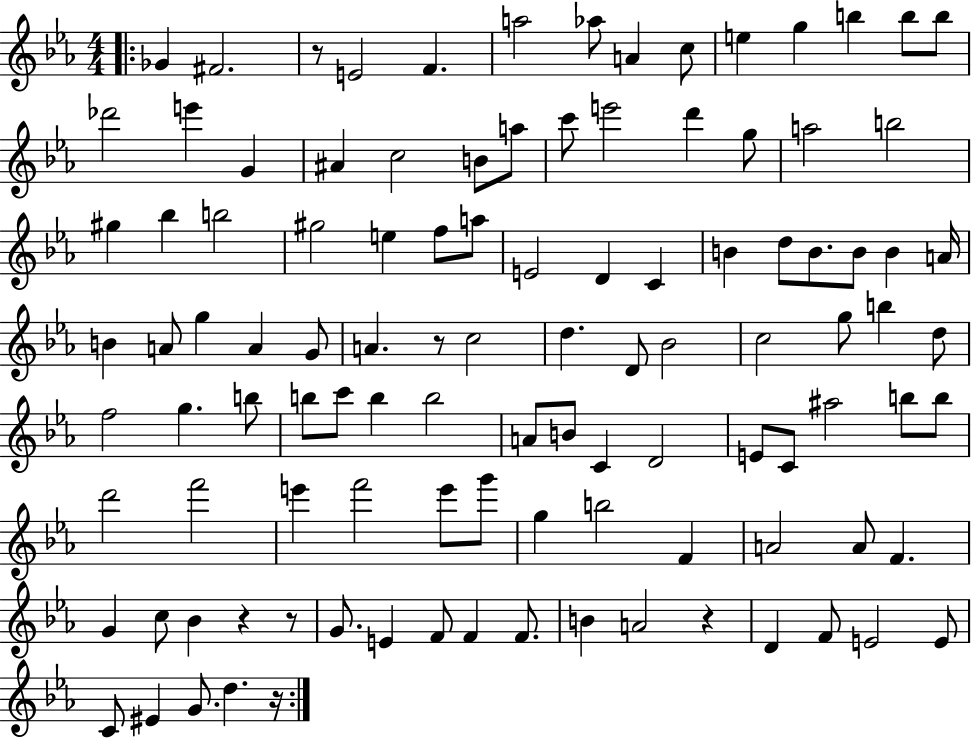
Gb4/q F#4/h. R/e E4/h F4/q. A5/h Ab5/e A4/q C5/e E5/q G5/q B5/q B5/e B5/e Db6/h E6/q G4/q A#4/q C5/h B4/e A5/e C6/e E6/h D6/q G5/e A5/h B5/h G#5/q Bb5/q B5/h G#5/h E5/q F5/e A5/e E4/h D4/q C4/q B4/q D5/e B4/e. B4/e B4/q A4/s B4/q A4/e G5/q A4/q G4/e A4/q. R/e C5/h D5/q. D4/e Bb4/h C5/h G5/e B5/q D5/e F5/h G5/q. B5/e B5/e C6/e B5/q B5/h A4/e B4/e C4/q D4/h E4/e C4/e A#5/h B5/e B5/e D6/h F6/h E6/q F6/h E6/e G6/e G5/q B5/h F4/q A4/h A4/e F4/q. G4/q C5/e Bb4/q R/q R/e G4/e. E4/q F4/e F4/q F4/e. B4/q A4/h R/q D4/q F4/e E4/h E4/e C4/e E#4/q G4/e. D5/q. R/s